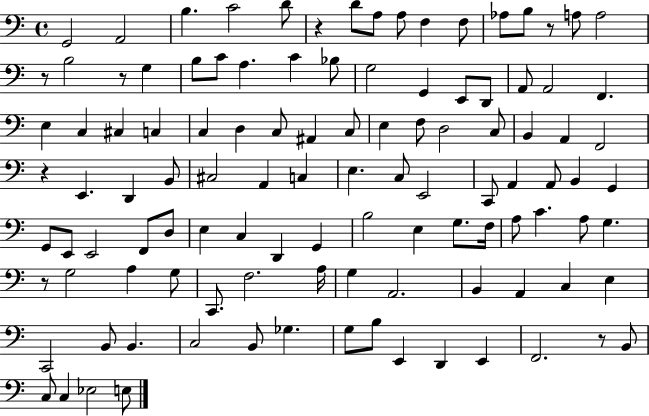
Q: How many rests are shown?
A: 7